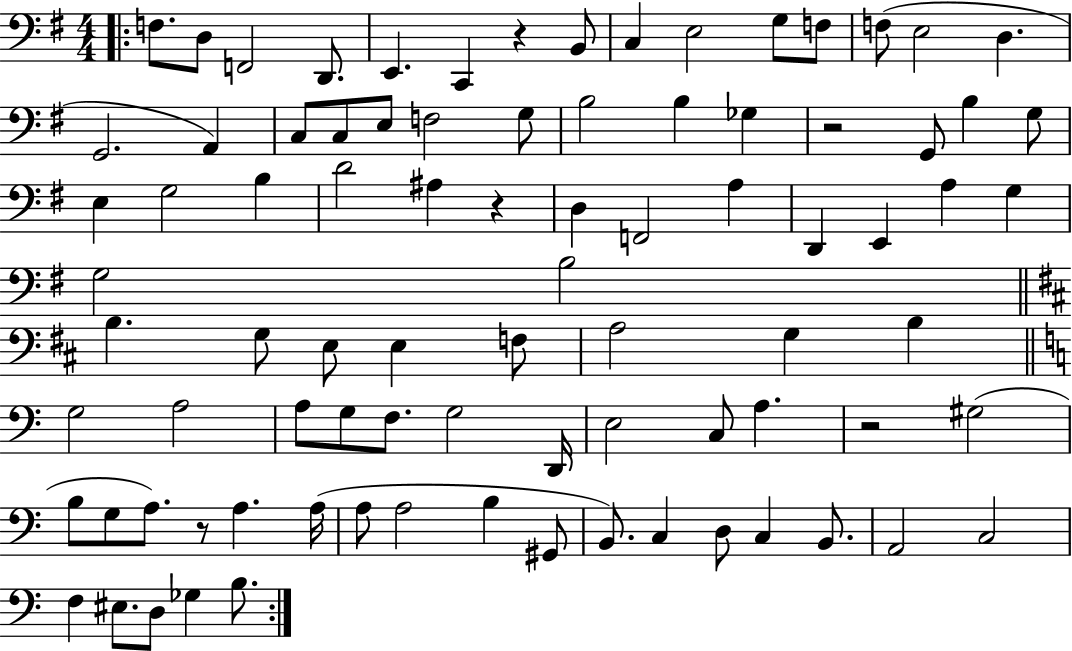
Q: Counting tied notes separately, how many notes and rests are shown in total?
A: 86